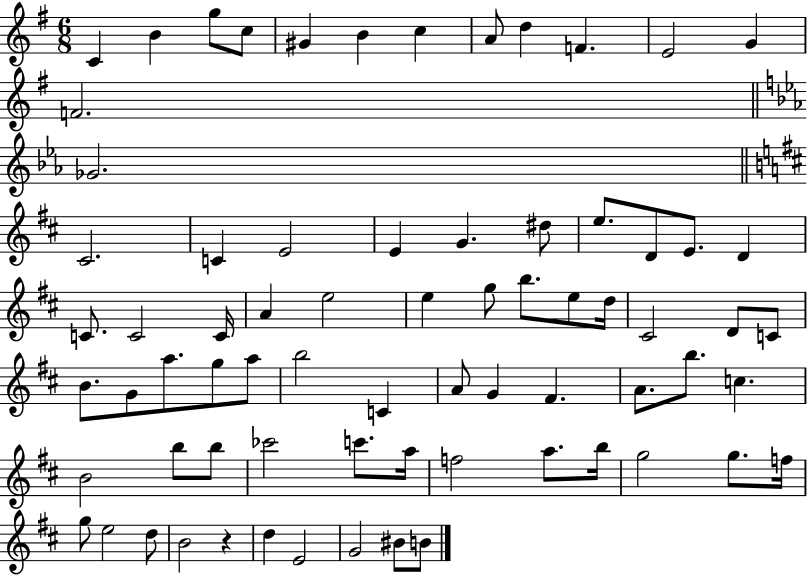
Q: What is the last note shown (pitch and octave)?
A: B4